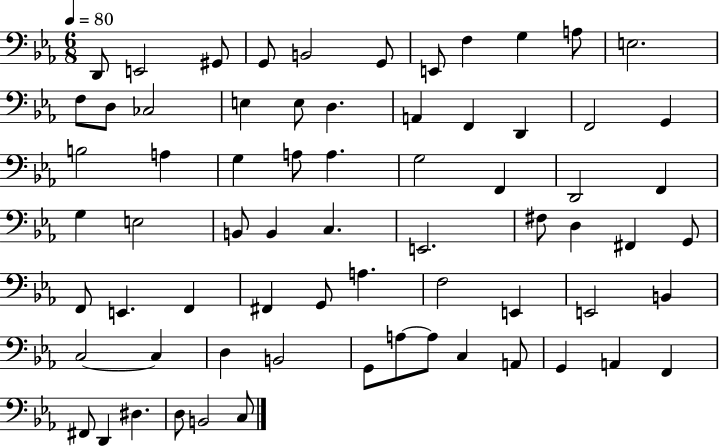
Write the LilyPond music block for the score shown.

{
  \clef bass
  \numericTimeSignature
  \time 6/8
  \key ees \major
  \tempo 4 = 80
  d,8 e,2 gis,8 | g,8 b,2 g,8 | e,8 f4 g4 a8 | e2. | \break f8 d8 ces2 | e4 e8 d4. | a,4 f,4 d,4 | f,2 g,4 | \break b2 a4 | g4 a8 a4. | g2 f,4 | d,2 f,4 | \break g4 e2 | b,8 b,4 c4. | e,2. | fis8 d4 fis,4 g,8 | \break f,8 e,4. f,4 | fis,4 g,8 a4. | f2 e,4 | e,2 b,4 | \break c2~ c4 | d4 b,2 | g,8 a8~ a8 c4 a,8 | g,4 a,4 f,4 | \break fis,8 d,4 dis4. | d8 b,2 c8 | \bar "|."
}